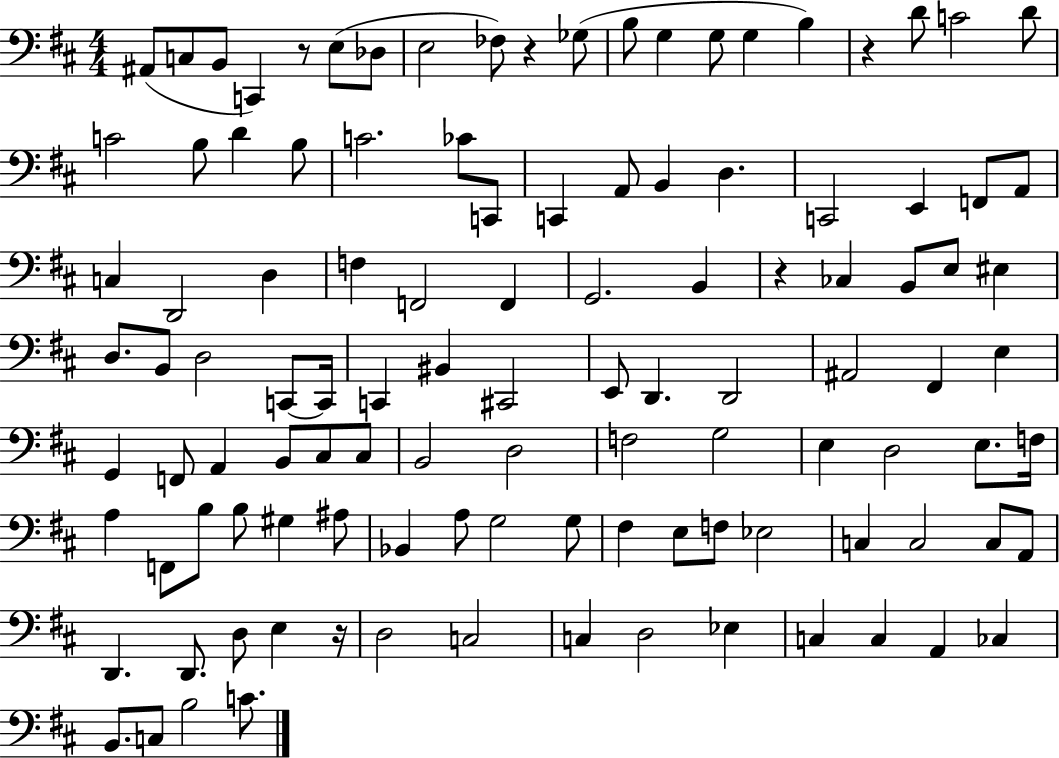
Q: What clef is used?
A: bass